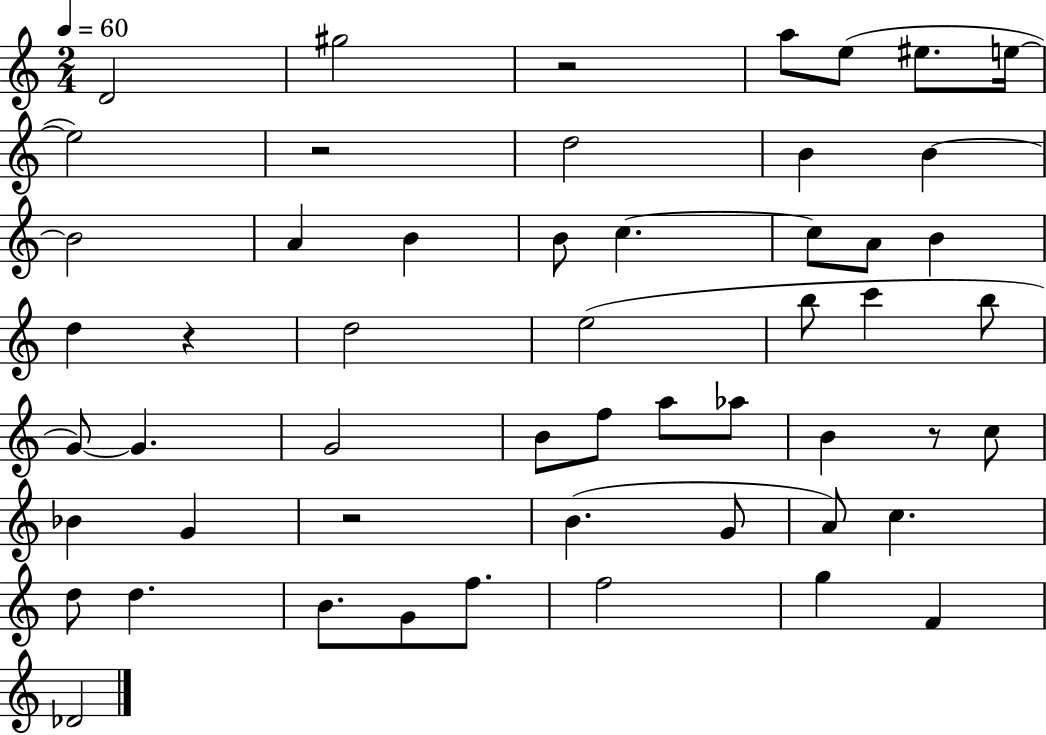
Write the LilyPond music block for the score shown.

{
  \clef treble
  \numericTimeSignature
  \time 2/4
  \key c \major
  \tempo 4 = 60
  d'2 | gis''2 | r2 | a''8 e''8( eis''8. e''16~ | \break e''2) | r2 | d''2 | b'4 b'4~ | \break b'2 | a'4 b'4 | b'8 c''4.~ | c''8 a'8 b'4 | \break d''4 r4 | d''2 | e''2( | b''8 c'''4 b''8 | \break g'8~) g'4. | g'2 | b'8 f''8 a''8 aes''8 | b'4 r8 c''8 | \break bes'4 g'4 | r2 | b'4.( g'8 | a'8) c''4. | \break d''8 d''4. | b'8. g'8 f''8. | f''2 | g''4 f'4 | \break des'2 | \bar "|."
}